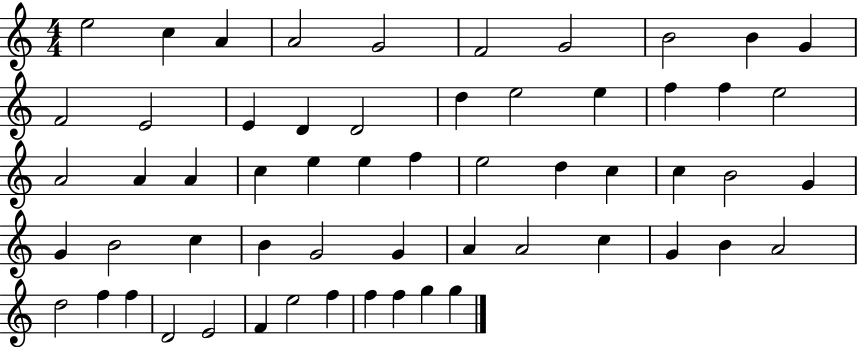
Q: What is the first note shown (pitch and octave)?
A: E5